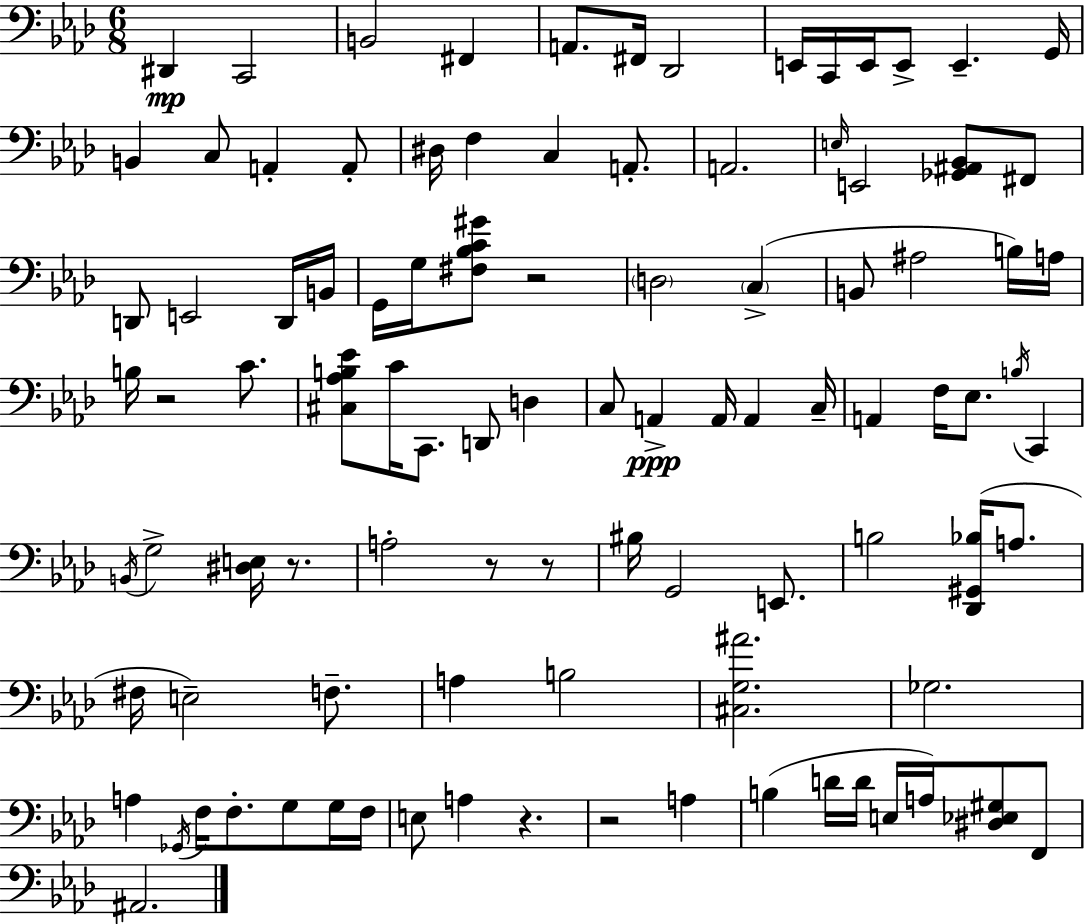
D#2/q C2/h B2/h F#2/q A2/e. F#2/s Db2/h E2/s C2/s E2/s E2/e E2/q. G2/s B2/q C3/e A2/q A2/e D#3/s F3/q C3/q A2/e. A2/h. {E3/s} E2/h [Gb2,A#2,Bb2]/e F#2/e D2/e E2/h D2/s B2/s G2/s G3/s [F#3,Bb3,C4,G#4]/e R/h D3/h C3/q B2/e A#3/h B3/s A3/s B3/s R/h C4/e. [C#3,Ab3,B3,Eb4]/e C4/s C2/e. D2/e D3/q C3/e A2/q A2/s A2/q C3/s A2/q F3/s Eb3/e. {B3/s} C2/q {B2/s} G3/h [D#3,E3]/s R/e. A3/h R/e R/e B#3/s G2/h E2/e. B3/h [Db2,G#2,Bb3]/s A3/e. F#3/s E3/h F3/e. A3/q B3/h [C#3,G3,A#4]/h. Gb3/h. A3/q {Gb2/s} F3/s F3/e. G3/e G3/s F3/s E3/e A3/q R/q. R/h A3/q B3/q D4/s D4/s E3/s A3/s [D#3,Eb3,G#3]/e F2/e A#2/h.